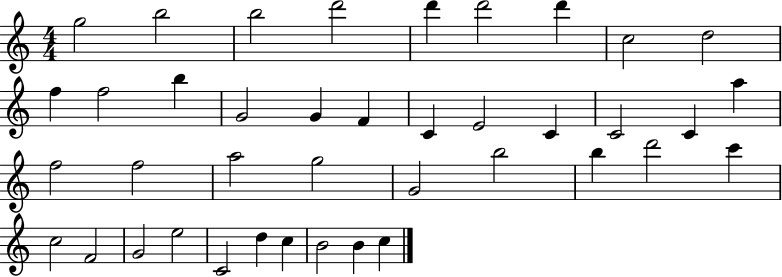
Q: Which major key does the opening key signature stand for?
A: C major